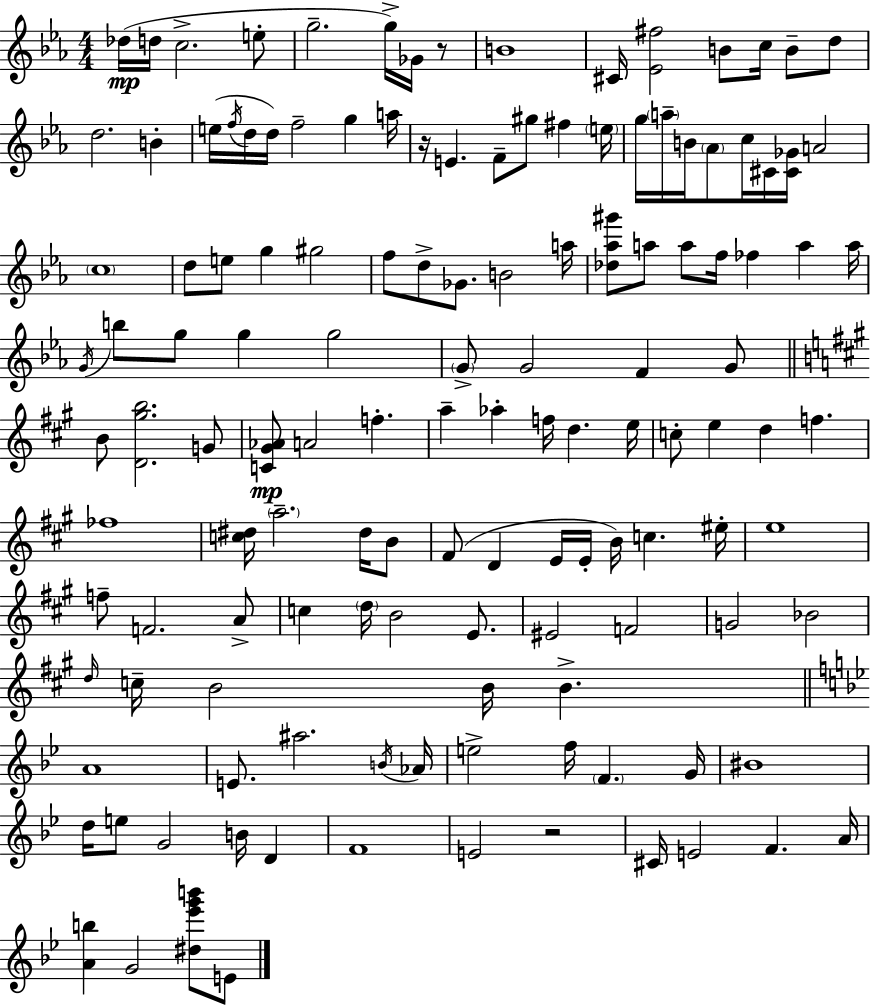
Db5/s D5/s C5/h. E5/e G5/h. G5/s Gb4/s R/e B4/w C#4/s [Eb4,F#5]/h B4/e C5/s B4/e D5/e D5/h. B4/q E5/s {F5/s} D5/s D5/s F5/h G5/q A5/s R/s E4/q. F4/e G#5/e F#5/q E5/s G5/s A5/s B4/s Ab4/e C5/s C#4/s [C#4,Gb4]/s A4/h C5/w D5/e E5/e G5/q G#5/h F5/e D5/e Gb4/e. B4/h A5/s [Db5,Ab5,G#6]/e A5/e A5/e F5/s Fb5/q A5/q A5/s {G4/s} B5/e G5/e G5/q G5/h G4/e G4/h F4/q G4/e B4/e [D4,G#5,B5]/h. G4/e [C4,G#4,Ab4]/e A4/h F5/q. A5/q Ab5/q F5/s D5/q. E5/s C5/e E5/q D5/q F5/q. Fb5/w [C5,D#5]/s A5/h. D#5/s B4/e F#4/e D4/q E4/s E4/s B4/s C5/q. E#5/s E5/w F5/e F4/h. A4/e C5/q D5/s B4/h E4/e. E#4/h F4/h G4/h Bb4/h {D5/s} C5/s B4/h B4/s B4/q. A4/w E4/e. A#5/h. {B4/s} Ab4/s E5/h F5/s F4/q. G4/s B#4/w D5/s E5/e G4/h B4/s D4/q F4/w E4/h R/h C#4/s E4/h F4/q. A4/s [A4,B5]/q G4/h [D#5,Eb6,G6,B6]/e E4/e